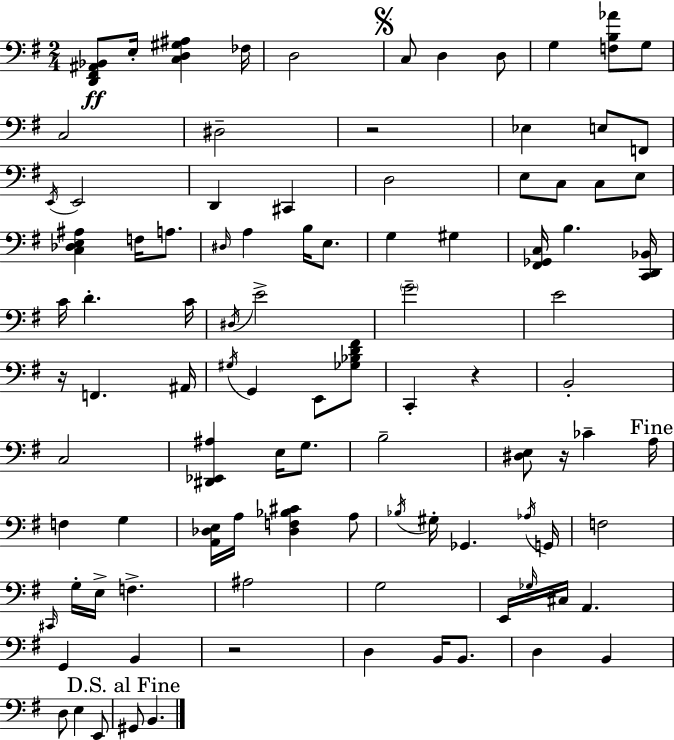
[D2,F#2,A#2,Bb2]/e E3/s [C3,D3,G#3,A#3]/q Fb3/s D3/h C3/e D3/q D3/e G3/q [F3,B3,Ab4]/e G3/e C3/h D#3/h R/h Eb3/q E3/e F2/e {E2/s} E2/h D2/q C#2/q D3/h E3/e C3/e C3/e E3/e [C3,Db3,E3,A#3]/q F3/s A3/e. {D#3/s} A3/q B3/s E3/e. G3/q G#3/q [F#2,Gb2,C3]/s B3/q. [C2,D2,Bb2]/s C4/s D4/q. C4/s {D#3/s} E4/h G4/h E4/h R/s F2/q. A#2/s {G#3/s} G2/q E2/e [Gb3,Bb3,D4,F#4]/e C2/q R/q B2/h C3/h [D#2,Eb2,A#3]/q E3/s G3/e. B3/h [D#3,E3]/e R/s Cb4/q A3/s F3/q G3/q [A2,Db3,E3]/s A3/s [Db3,F3,Bb3,C#4]/q A3/e {Bb3/s} G#3/s Gb2/q. {Ab3/s} G2/s F3/h {C#2/s} G3/s E3/s F3/q. A#3/h G3/h E2/s {Gb3/s} C#3/s A2/q. G2/q B2/q R/h D3/q B2/s B2/e. D3/q B2/q D3/e E3/q E2/e G#2/e B2/q.